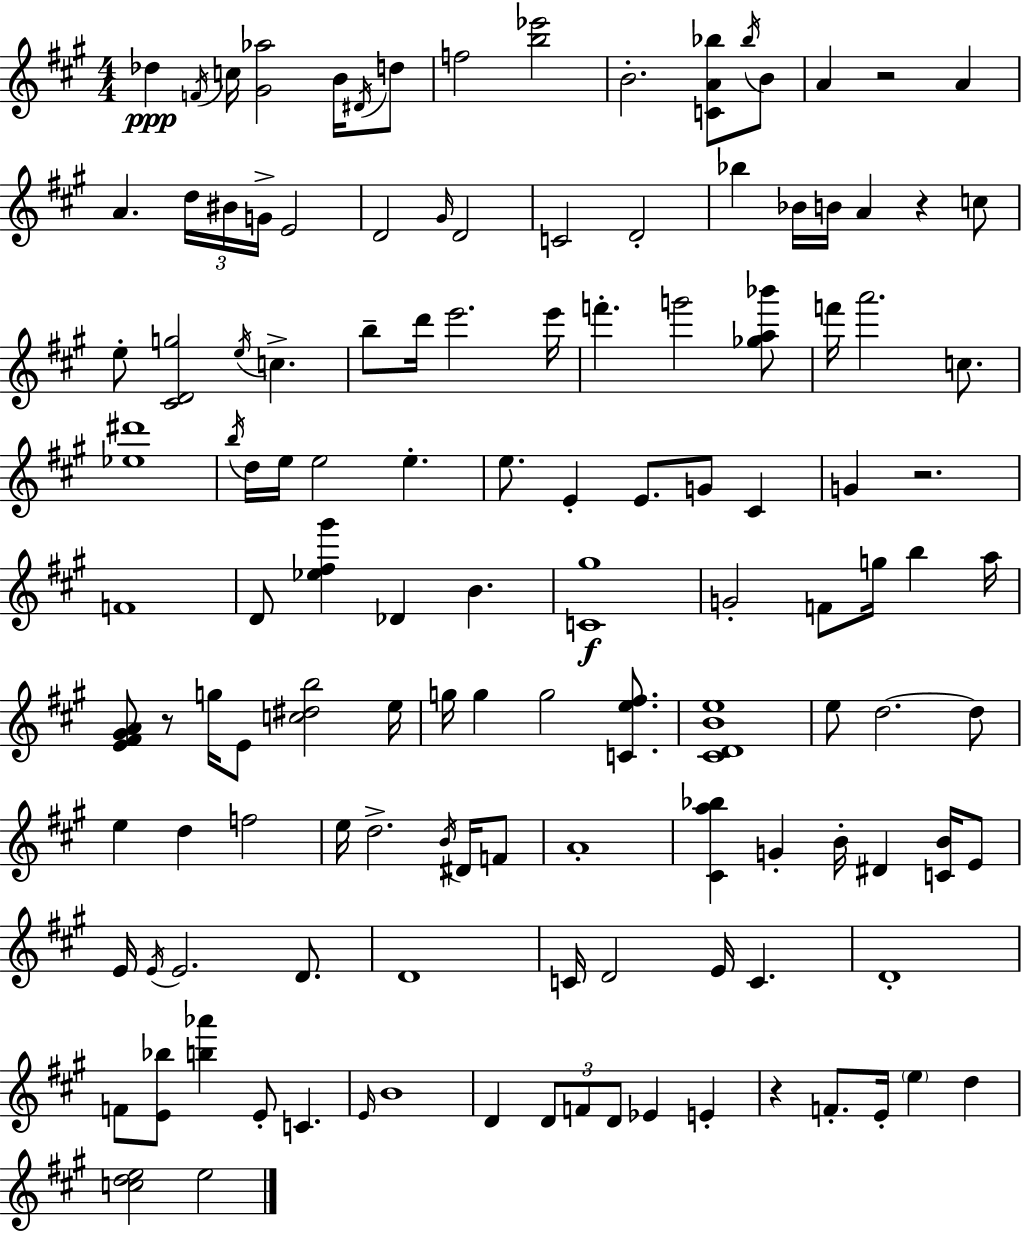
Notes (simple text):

Db5/q {F4/s} C5/s [G#4,Ab5]/h B4/s {D#4/s} D5/e F5/h [B5,Eb6]/h B4/h. [C4,A4,Bb5]/e {Bb5/s} B4/e A4/q R/h A4/q A4/q. 3(D5/s B#4/s G4/s) E4/h D4/h {G#4/s} D4/h C4/h D4/h Bb5/q Bb4/s B4/s A4/q R/q C5/e E5/e [C#4,D4,G5]/h {E5/s} C5/q. B5/e D6/s E6/h. E6/s F6/q. G6/h [Gb5,A5,Bb6]/e F6/s A6/h. C5/e. [Eb5,D#6]/w {B5/s} D5/s E5/s E5/h E5/q. E5/e. E4/q E4/e. G4/e C#4/q G4/q R/h. F4/w D4/e [Eb5,F#5,G#6]/q Db4/q B4/q. [C4,G#5]/w G4/h F4/e G5/s B5/q A5/s [E4,F#4,G#4,A4]/e R/e G5/s E4/e [C5,D#5,B5]/h E5/s G5/s G5/q G5/h [C4,E5,F#5]/e. [C#4,D4,B4,E5]/w E5/e D5/h. D5/e E5/q D5/q F5/h E5/s D5/h. {B4/s} D#4/s F4/e A4/w [C#4,A5,Bb5]/q G4/q B4/s D#4/q [C4,B4]/s E4/e E4/s {E4/s} E4/h. D4/e. D4/w C4/s D4/h E4/s C4/q. D4/w F4/e [E4,Bb5]/e [B5,Ab6]/q E4/e C4/q. {E4/s} B4/w D4/q 3(D4/e F4/e D4/e) Eb4/q E4/q R/q F4/e. E4/s E5/q D5/q [C5,D5,E5]/h E5/h